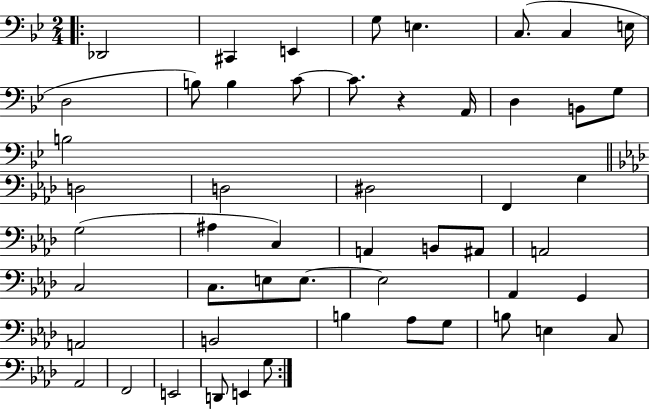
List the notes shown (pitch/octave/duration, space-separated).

Db2/h C#2/q E2/q G3/e E3/q. C3/e. C3/q E3/s D3/h B3/e B3/q C4/e C4/e. R/q A2/s D3/q B2/e G3/e B3/h D3/h D3/h D#3/h F2/q G3/q G3/h A#3/q C3/q A2/q B2/e A#2/e A2/h C3/h C3/e. E3/e E3/e. E3/h Ab2/q G2/q A2/h B2/h B3/q Ab3/e G3/e B3/e E3/q C3/e Ab2/h F2/h E2/h D2/e E2/q G3/e